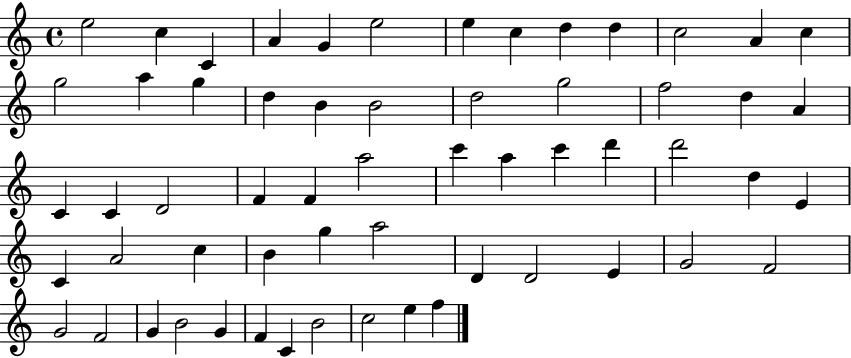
E5/h C5/q C4/q A4/q G4/q E5/h E5/q C5/q D5/q D5/q C5/h A4/q C5/q G5/h A5/q G5/q D5/q B4/q B4/h D5/h G5/h F5/h D5/q A4/q C4/q C4/q D4/h F4/q F4/q A5/h C6/q A5/q C6/q D6/q D6/h D5/q E4/q C4/q A4/h C5/q B4/q G5/q A5/h D4/q D4/h E4/q G4/h F4/h G4/h F4/h G4/q B4/h G4/q F4/q C4/q B4/h C5/h E5/q F5/q